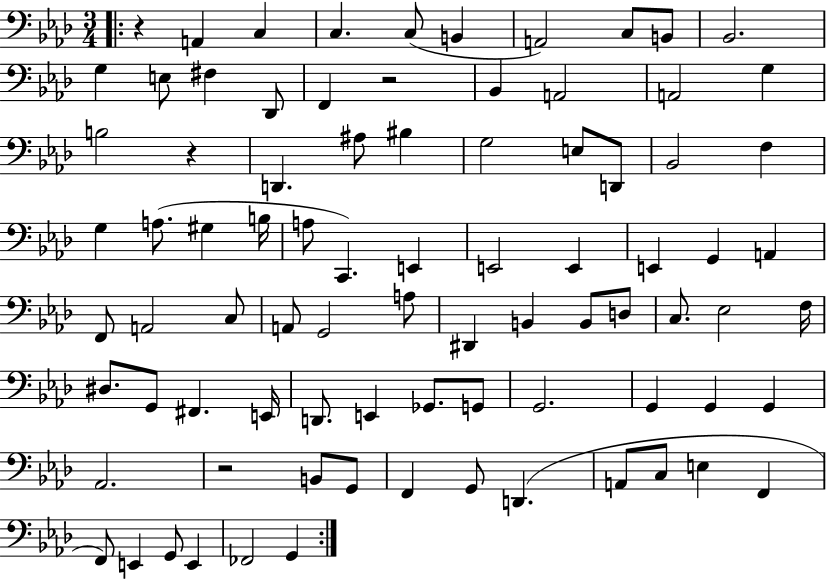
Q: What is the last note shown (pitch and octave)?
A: G2